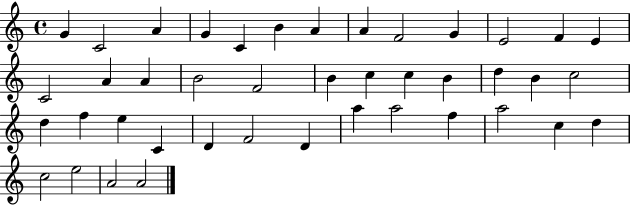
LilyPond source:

{
  \clef treble
  \time 4/4
  \defaultTimeSignature
  \key c \major
  g'4 c'2 a'4 | g'4 c'4 b'4 a'4 | a'4 f'2 g'4 | e'2 f'4 e'4 | \break c'2 a'4 a'4 | b'2 f'2 | b'4 c''4 c''4 b'4 | d''4 b'4 c''2 | \break d''4 f''4 e''4 c'4 | d'4 f'2 d'4 | a''4 a''2 f''4 | a''2 c''4 d''4 | \break c''2 e''2 | a'2 a'2 | \bar "|."
}